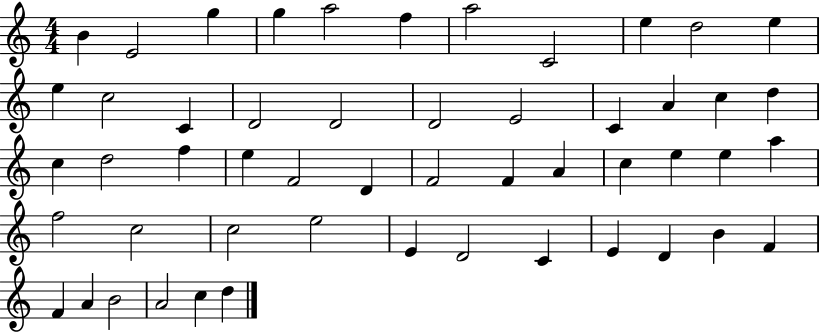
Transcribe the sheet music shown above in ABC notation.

X:1
T:
M:4/4
L:1/8
K:C
B2 E4 g2 | g2 a4 f2 | a4 C4 | e2 d4 e2 |
e2 c4 C2 | D4 D4 | D4 E4 | C2 A2 c2 d2 |
c2 d4 f2 | e2 F4 D2 | F4 F2 A2 | c2 e2 e2 a2 |
f4 c4 | c4 e4 | E2 D4 C2 | E2 D2 B2 F2 |
F2 A2 B4 | A4 c2 d2 |]